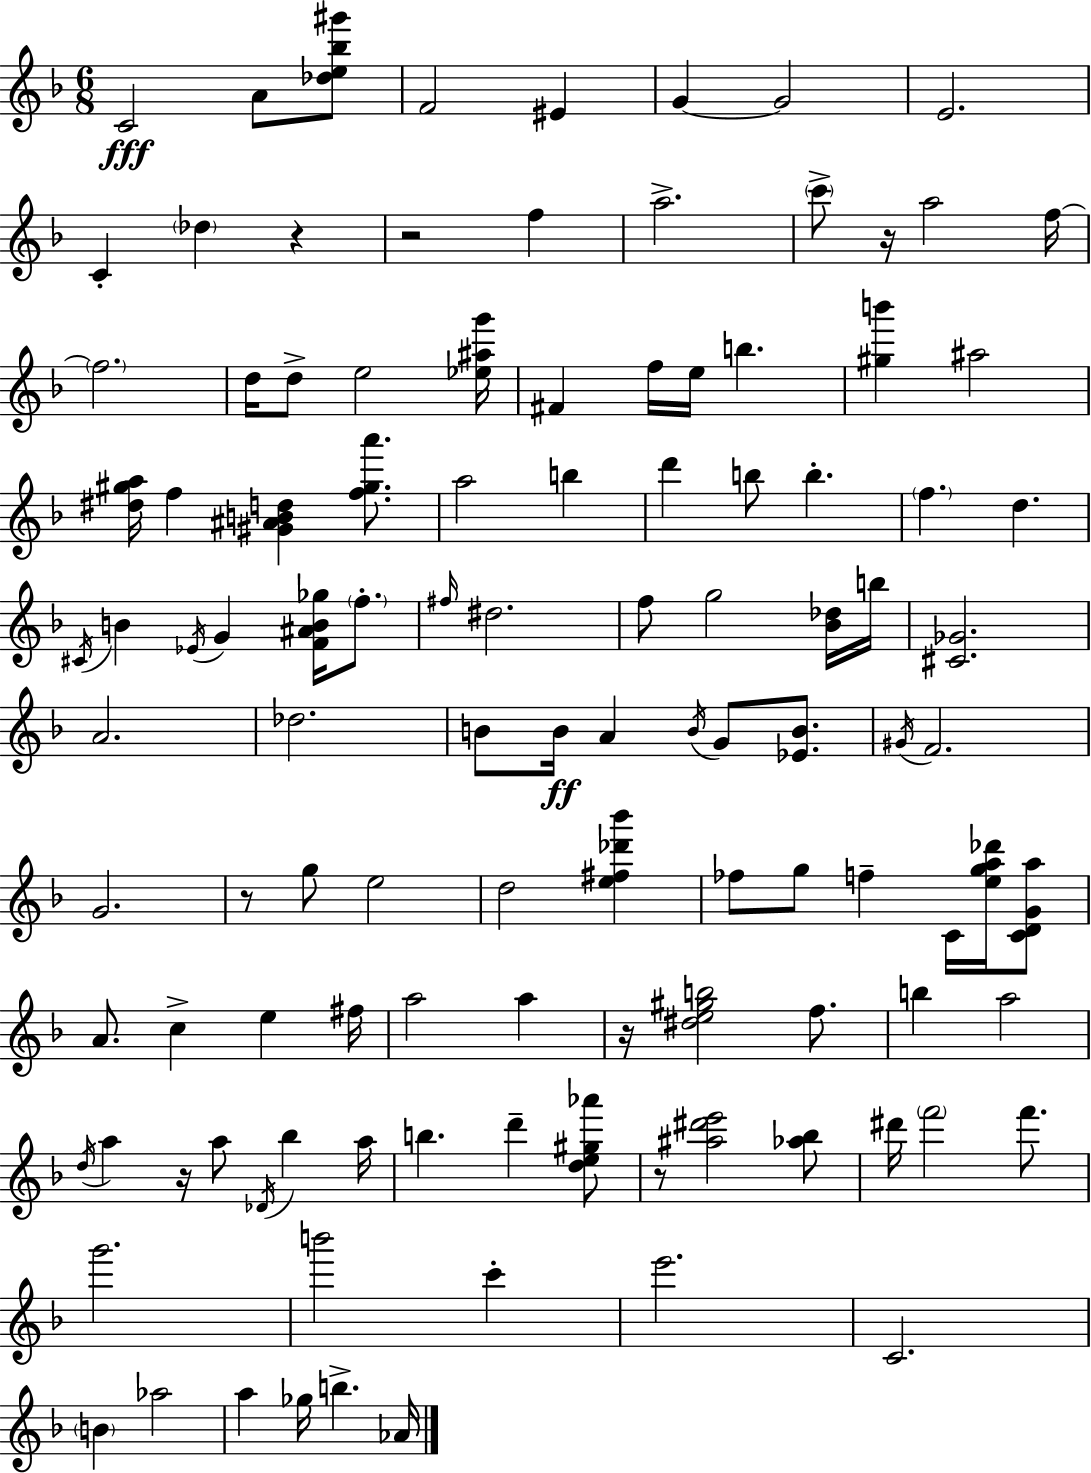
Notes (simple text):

C4/h A4/e [Db5,E5,Bb5,G#6]/e F4/h E#4/q G4/q G4/h E4/h. C4/q Db5/q R/q R/h F5/q A5/h. C6/e R/s A5/h F5/s F5/h. D5/s D5/e E5/h [Eb5,A#5,G6]/s F#4/q F5/s E5/s B5/q. [G#5,B6]/q A#5/h [D#5,G#5,A5]/s F5/q [G#4,A#4,B4,D5]/q [F5,G#5,A6]/e. A5/h B5/q D6/q B5/e B5/q. F5/q. D5/q. {C#4/s} B4/q {Eb4/s} G4/q [F4,A#4,B4,Gb5]/s F5/e. {F#5/s} D#5/h. F5/e G5/h [Bb4,Db5]/s B5/s [C#4,Gb4]/h. A4/h. Db5/h. B4/e B4/s A4/q {B4/s} G4/e [Eb4,B4]/e. {G#4/s} F4/h. G4/h. R/e G5/e E5/h D5/h [E5,F#5,Db6,Bb6]/q Fb5/e G5/e F5/q C4/s [E5,G5,A5,Db6]/s [C4,D4,G4,A5]/e A4/e. C5/q E5/q F#5/s A5/h A5/q R/s [D#5,E5,G#5,B5]/h F5/e. B5/q A5/h {D5/s} A5/q R/s A5/e {Db4/s} Bb5/q A5/s B5/q. D6/q [D5,E5,G#5,Ab6]/e R/e [A#5,D#6,E6]/h [Ab5,Bb5]/e D#6/s F6/h F6/e. G6/h. B6/h C6/q E6/h. C4/h. B4/q Ab5/h A5/q Gb5/s B5/q. Ab4/s